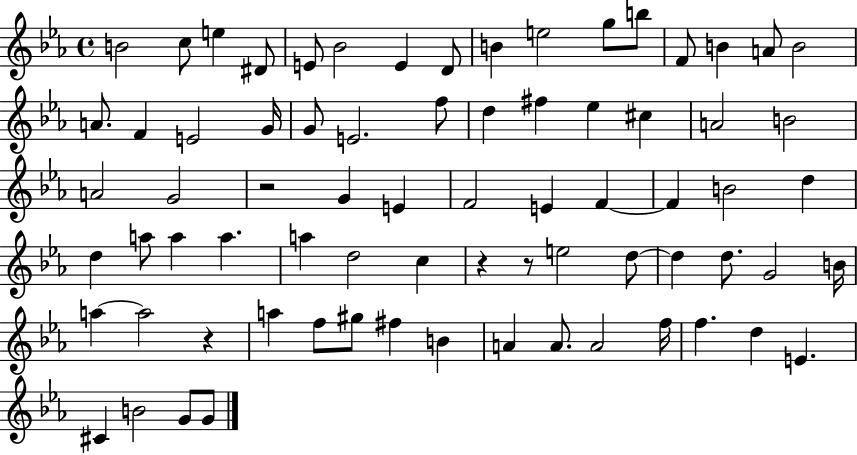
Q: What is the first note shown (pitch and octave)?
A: B4